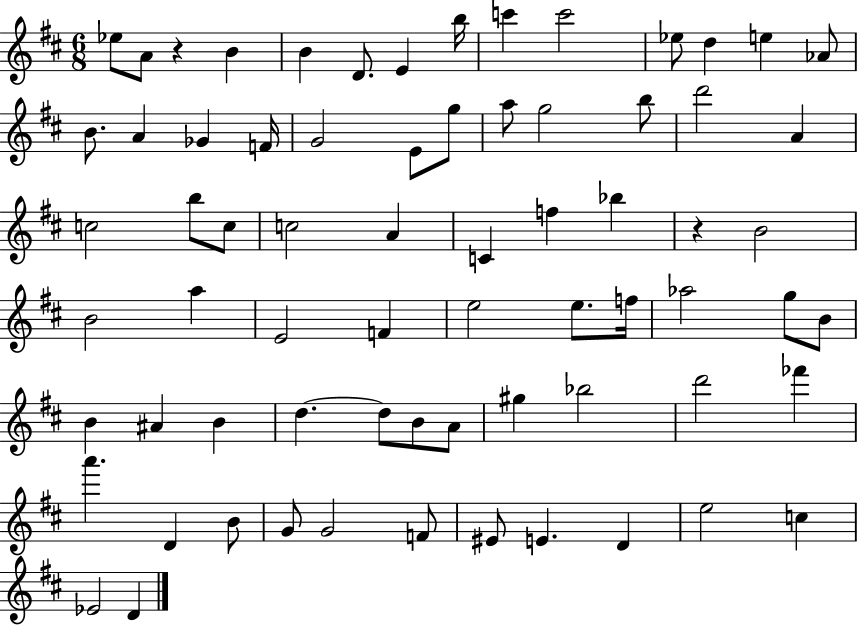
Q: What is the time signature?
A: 6/8